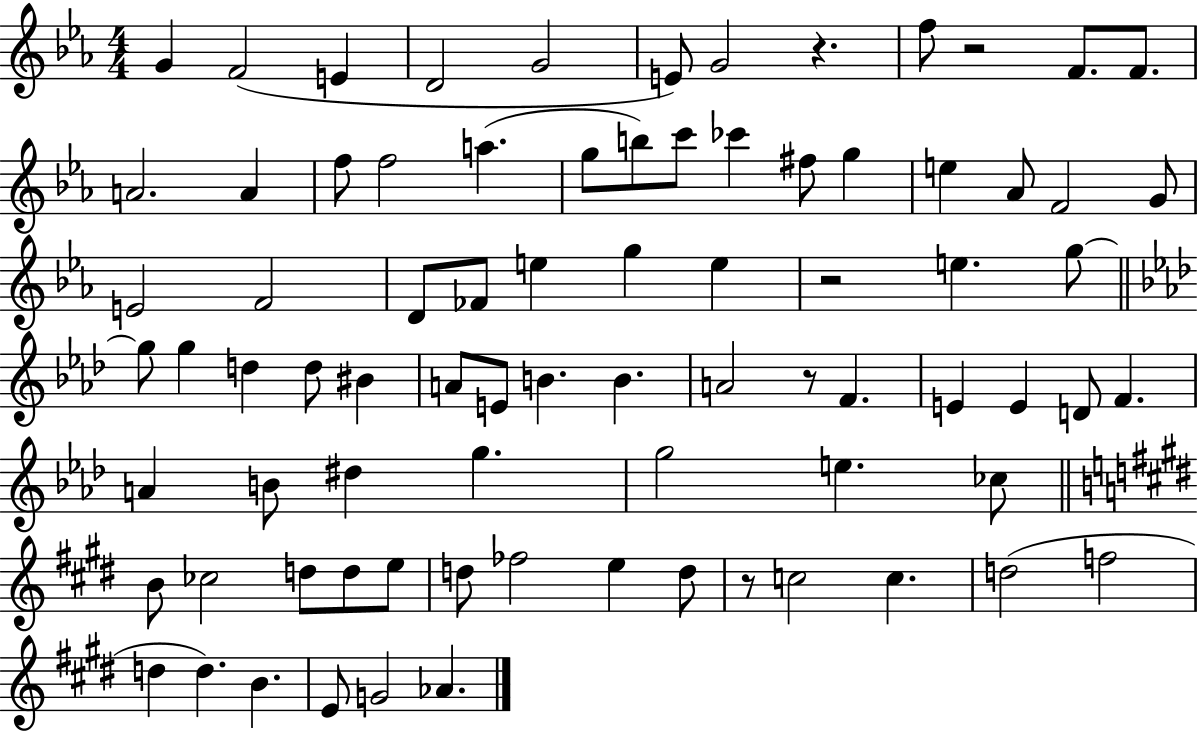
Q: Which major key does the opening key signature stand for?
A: Eb major